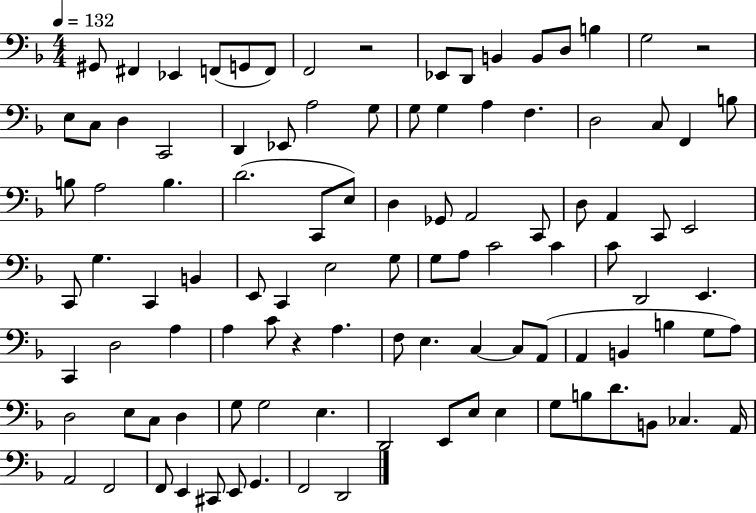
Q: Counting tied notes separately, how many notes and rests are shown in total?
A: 104